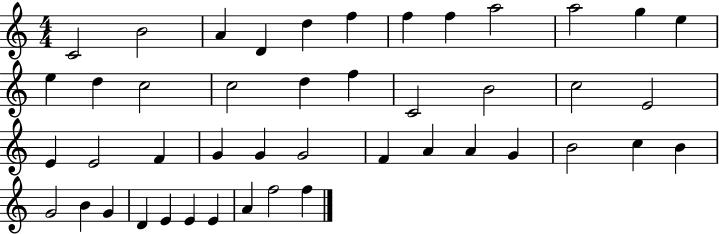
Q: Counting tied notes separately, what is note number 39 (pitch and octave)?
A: D4